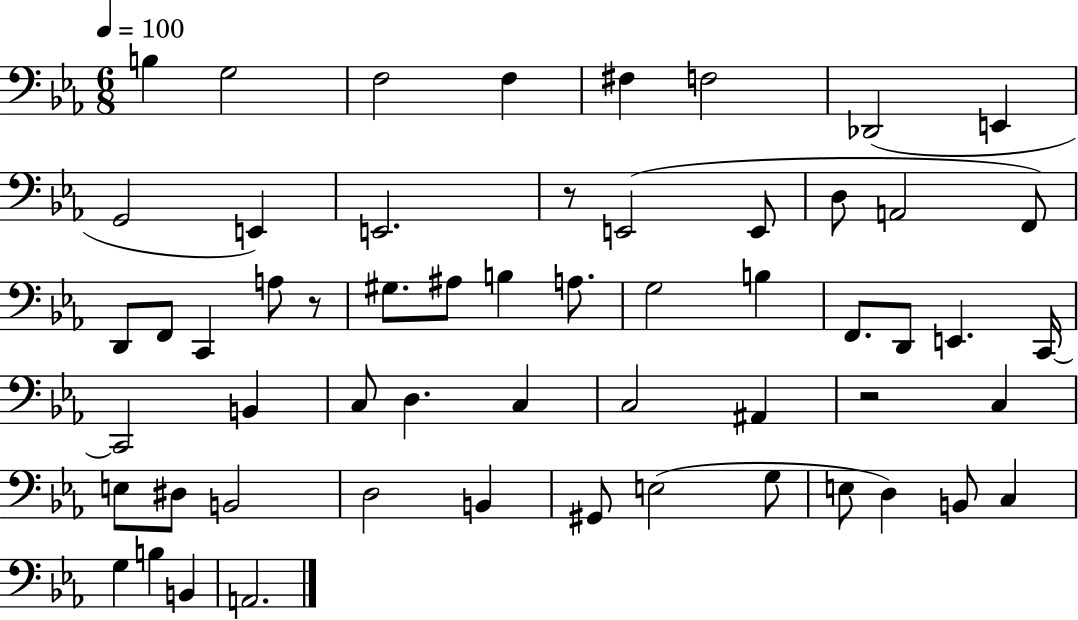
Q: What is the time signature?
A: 6/8